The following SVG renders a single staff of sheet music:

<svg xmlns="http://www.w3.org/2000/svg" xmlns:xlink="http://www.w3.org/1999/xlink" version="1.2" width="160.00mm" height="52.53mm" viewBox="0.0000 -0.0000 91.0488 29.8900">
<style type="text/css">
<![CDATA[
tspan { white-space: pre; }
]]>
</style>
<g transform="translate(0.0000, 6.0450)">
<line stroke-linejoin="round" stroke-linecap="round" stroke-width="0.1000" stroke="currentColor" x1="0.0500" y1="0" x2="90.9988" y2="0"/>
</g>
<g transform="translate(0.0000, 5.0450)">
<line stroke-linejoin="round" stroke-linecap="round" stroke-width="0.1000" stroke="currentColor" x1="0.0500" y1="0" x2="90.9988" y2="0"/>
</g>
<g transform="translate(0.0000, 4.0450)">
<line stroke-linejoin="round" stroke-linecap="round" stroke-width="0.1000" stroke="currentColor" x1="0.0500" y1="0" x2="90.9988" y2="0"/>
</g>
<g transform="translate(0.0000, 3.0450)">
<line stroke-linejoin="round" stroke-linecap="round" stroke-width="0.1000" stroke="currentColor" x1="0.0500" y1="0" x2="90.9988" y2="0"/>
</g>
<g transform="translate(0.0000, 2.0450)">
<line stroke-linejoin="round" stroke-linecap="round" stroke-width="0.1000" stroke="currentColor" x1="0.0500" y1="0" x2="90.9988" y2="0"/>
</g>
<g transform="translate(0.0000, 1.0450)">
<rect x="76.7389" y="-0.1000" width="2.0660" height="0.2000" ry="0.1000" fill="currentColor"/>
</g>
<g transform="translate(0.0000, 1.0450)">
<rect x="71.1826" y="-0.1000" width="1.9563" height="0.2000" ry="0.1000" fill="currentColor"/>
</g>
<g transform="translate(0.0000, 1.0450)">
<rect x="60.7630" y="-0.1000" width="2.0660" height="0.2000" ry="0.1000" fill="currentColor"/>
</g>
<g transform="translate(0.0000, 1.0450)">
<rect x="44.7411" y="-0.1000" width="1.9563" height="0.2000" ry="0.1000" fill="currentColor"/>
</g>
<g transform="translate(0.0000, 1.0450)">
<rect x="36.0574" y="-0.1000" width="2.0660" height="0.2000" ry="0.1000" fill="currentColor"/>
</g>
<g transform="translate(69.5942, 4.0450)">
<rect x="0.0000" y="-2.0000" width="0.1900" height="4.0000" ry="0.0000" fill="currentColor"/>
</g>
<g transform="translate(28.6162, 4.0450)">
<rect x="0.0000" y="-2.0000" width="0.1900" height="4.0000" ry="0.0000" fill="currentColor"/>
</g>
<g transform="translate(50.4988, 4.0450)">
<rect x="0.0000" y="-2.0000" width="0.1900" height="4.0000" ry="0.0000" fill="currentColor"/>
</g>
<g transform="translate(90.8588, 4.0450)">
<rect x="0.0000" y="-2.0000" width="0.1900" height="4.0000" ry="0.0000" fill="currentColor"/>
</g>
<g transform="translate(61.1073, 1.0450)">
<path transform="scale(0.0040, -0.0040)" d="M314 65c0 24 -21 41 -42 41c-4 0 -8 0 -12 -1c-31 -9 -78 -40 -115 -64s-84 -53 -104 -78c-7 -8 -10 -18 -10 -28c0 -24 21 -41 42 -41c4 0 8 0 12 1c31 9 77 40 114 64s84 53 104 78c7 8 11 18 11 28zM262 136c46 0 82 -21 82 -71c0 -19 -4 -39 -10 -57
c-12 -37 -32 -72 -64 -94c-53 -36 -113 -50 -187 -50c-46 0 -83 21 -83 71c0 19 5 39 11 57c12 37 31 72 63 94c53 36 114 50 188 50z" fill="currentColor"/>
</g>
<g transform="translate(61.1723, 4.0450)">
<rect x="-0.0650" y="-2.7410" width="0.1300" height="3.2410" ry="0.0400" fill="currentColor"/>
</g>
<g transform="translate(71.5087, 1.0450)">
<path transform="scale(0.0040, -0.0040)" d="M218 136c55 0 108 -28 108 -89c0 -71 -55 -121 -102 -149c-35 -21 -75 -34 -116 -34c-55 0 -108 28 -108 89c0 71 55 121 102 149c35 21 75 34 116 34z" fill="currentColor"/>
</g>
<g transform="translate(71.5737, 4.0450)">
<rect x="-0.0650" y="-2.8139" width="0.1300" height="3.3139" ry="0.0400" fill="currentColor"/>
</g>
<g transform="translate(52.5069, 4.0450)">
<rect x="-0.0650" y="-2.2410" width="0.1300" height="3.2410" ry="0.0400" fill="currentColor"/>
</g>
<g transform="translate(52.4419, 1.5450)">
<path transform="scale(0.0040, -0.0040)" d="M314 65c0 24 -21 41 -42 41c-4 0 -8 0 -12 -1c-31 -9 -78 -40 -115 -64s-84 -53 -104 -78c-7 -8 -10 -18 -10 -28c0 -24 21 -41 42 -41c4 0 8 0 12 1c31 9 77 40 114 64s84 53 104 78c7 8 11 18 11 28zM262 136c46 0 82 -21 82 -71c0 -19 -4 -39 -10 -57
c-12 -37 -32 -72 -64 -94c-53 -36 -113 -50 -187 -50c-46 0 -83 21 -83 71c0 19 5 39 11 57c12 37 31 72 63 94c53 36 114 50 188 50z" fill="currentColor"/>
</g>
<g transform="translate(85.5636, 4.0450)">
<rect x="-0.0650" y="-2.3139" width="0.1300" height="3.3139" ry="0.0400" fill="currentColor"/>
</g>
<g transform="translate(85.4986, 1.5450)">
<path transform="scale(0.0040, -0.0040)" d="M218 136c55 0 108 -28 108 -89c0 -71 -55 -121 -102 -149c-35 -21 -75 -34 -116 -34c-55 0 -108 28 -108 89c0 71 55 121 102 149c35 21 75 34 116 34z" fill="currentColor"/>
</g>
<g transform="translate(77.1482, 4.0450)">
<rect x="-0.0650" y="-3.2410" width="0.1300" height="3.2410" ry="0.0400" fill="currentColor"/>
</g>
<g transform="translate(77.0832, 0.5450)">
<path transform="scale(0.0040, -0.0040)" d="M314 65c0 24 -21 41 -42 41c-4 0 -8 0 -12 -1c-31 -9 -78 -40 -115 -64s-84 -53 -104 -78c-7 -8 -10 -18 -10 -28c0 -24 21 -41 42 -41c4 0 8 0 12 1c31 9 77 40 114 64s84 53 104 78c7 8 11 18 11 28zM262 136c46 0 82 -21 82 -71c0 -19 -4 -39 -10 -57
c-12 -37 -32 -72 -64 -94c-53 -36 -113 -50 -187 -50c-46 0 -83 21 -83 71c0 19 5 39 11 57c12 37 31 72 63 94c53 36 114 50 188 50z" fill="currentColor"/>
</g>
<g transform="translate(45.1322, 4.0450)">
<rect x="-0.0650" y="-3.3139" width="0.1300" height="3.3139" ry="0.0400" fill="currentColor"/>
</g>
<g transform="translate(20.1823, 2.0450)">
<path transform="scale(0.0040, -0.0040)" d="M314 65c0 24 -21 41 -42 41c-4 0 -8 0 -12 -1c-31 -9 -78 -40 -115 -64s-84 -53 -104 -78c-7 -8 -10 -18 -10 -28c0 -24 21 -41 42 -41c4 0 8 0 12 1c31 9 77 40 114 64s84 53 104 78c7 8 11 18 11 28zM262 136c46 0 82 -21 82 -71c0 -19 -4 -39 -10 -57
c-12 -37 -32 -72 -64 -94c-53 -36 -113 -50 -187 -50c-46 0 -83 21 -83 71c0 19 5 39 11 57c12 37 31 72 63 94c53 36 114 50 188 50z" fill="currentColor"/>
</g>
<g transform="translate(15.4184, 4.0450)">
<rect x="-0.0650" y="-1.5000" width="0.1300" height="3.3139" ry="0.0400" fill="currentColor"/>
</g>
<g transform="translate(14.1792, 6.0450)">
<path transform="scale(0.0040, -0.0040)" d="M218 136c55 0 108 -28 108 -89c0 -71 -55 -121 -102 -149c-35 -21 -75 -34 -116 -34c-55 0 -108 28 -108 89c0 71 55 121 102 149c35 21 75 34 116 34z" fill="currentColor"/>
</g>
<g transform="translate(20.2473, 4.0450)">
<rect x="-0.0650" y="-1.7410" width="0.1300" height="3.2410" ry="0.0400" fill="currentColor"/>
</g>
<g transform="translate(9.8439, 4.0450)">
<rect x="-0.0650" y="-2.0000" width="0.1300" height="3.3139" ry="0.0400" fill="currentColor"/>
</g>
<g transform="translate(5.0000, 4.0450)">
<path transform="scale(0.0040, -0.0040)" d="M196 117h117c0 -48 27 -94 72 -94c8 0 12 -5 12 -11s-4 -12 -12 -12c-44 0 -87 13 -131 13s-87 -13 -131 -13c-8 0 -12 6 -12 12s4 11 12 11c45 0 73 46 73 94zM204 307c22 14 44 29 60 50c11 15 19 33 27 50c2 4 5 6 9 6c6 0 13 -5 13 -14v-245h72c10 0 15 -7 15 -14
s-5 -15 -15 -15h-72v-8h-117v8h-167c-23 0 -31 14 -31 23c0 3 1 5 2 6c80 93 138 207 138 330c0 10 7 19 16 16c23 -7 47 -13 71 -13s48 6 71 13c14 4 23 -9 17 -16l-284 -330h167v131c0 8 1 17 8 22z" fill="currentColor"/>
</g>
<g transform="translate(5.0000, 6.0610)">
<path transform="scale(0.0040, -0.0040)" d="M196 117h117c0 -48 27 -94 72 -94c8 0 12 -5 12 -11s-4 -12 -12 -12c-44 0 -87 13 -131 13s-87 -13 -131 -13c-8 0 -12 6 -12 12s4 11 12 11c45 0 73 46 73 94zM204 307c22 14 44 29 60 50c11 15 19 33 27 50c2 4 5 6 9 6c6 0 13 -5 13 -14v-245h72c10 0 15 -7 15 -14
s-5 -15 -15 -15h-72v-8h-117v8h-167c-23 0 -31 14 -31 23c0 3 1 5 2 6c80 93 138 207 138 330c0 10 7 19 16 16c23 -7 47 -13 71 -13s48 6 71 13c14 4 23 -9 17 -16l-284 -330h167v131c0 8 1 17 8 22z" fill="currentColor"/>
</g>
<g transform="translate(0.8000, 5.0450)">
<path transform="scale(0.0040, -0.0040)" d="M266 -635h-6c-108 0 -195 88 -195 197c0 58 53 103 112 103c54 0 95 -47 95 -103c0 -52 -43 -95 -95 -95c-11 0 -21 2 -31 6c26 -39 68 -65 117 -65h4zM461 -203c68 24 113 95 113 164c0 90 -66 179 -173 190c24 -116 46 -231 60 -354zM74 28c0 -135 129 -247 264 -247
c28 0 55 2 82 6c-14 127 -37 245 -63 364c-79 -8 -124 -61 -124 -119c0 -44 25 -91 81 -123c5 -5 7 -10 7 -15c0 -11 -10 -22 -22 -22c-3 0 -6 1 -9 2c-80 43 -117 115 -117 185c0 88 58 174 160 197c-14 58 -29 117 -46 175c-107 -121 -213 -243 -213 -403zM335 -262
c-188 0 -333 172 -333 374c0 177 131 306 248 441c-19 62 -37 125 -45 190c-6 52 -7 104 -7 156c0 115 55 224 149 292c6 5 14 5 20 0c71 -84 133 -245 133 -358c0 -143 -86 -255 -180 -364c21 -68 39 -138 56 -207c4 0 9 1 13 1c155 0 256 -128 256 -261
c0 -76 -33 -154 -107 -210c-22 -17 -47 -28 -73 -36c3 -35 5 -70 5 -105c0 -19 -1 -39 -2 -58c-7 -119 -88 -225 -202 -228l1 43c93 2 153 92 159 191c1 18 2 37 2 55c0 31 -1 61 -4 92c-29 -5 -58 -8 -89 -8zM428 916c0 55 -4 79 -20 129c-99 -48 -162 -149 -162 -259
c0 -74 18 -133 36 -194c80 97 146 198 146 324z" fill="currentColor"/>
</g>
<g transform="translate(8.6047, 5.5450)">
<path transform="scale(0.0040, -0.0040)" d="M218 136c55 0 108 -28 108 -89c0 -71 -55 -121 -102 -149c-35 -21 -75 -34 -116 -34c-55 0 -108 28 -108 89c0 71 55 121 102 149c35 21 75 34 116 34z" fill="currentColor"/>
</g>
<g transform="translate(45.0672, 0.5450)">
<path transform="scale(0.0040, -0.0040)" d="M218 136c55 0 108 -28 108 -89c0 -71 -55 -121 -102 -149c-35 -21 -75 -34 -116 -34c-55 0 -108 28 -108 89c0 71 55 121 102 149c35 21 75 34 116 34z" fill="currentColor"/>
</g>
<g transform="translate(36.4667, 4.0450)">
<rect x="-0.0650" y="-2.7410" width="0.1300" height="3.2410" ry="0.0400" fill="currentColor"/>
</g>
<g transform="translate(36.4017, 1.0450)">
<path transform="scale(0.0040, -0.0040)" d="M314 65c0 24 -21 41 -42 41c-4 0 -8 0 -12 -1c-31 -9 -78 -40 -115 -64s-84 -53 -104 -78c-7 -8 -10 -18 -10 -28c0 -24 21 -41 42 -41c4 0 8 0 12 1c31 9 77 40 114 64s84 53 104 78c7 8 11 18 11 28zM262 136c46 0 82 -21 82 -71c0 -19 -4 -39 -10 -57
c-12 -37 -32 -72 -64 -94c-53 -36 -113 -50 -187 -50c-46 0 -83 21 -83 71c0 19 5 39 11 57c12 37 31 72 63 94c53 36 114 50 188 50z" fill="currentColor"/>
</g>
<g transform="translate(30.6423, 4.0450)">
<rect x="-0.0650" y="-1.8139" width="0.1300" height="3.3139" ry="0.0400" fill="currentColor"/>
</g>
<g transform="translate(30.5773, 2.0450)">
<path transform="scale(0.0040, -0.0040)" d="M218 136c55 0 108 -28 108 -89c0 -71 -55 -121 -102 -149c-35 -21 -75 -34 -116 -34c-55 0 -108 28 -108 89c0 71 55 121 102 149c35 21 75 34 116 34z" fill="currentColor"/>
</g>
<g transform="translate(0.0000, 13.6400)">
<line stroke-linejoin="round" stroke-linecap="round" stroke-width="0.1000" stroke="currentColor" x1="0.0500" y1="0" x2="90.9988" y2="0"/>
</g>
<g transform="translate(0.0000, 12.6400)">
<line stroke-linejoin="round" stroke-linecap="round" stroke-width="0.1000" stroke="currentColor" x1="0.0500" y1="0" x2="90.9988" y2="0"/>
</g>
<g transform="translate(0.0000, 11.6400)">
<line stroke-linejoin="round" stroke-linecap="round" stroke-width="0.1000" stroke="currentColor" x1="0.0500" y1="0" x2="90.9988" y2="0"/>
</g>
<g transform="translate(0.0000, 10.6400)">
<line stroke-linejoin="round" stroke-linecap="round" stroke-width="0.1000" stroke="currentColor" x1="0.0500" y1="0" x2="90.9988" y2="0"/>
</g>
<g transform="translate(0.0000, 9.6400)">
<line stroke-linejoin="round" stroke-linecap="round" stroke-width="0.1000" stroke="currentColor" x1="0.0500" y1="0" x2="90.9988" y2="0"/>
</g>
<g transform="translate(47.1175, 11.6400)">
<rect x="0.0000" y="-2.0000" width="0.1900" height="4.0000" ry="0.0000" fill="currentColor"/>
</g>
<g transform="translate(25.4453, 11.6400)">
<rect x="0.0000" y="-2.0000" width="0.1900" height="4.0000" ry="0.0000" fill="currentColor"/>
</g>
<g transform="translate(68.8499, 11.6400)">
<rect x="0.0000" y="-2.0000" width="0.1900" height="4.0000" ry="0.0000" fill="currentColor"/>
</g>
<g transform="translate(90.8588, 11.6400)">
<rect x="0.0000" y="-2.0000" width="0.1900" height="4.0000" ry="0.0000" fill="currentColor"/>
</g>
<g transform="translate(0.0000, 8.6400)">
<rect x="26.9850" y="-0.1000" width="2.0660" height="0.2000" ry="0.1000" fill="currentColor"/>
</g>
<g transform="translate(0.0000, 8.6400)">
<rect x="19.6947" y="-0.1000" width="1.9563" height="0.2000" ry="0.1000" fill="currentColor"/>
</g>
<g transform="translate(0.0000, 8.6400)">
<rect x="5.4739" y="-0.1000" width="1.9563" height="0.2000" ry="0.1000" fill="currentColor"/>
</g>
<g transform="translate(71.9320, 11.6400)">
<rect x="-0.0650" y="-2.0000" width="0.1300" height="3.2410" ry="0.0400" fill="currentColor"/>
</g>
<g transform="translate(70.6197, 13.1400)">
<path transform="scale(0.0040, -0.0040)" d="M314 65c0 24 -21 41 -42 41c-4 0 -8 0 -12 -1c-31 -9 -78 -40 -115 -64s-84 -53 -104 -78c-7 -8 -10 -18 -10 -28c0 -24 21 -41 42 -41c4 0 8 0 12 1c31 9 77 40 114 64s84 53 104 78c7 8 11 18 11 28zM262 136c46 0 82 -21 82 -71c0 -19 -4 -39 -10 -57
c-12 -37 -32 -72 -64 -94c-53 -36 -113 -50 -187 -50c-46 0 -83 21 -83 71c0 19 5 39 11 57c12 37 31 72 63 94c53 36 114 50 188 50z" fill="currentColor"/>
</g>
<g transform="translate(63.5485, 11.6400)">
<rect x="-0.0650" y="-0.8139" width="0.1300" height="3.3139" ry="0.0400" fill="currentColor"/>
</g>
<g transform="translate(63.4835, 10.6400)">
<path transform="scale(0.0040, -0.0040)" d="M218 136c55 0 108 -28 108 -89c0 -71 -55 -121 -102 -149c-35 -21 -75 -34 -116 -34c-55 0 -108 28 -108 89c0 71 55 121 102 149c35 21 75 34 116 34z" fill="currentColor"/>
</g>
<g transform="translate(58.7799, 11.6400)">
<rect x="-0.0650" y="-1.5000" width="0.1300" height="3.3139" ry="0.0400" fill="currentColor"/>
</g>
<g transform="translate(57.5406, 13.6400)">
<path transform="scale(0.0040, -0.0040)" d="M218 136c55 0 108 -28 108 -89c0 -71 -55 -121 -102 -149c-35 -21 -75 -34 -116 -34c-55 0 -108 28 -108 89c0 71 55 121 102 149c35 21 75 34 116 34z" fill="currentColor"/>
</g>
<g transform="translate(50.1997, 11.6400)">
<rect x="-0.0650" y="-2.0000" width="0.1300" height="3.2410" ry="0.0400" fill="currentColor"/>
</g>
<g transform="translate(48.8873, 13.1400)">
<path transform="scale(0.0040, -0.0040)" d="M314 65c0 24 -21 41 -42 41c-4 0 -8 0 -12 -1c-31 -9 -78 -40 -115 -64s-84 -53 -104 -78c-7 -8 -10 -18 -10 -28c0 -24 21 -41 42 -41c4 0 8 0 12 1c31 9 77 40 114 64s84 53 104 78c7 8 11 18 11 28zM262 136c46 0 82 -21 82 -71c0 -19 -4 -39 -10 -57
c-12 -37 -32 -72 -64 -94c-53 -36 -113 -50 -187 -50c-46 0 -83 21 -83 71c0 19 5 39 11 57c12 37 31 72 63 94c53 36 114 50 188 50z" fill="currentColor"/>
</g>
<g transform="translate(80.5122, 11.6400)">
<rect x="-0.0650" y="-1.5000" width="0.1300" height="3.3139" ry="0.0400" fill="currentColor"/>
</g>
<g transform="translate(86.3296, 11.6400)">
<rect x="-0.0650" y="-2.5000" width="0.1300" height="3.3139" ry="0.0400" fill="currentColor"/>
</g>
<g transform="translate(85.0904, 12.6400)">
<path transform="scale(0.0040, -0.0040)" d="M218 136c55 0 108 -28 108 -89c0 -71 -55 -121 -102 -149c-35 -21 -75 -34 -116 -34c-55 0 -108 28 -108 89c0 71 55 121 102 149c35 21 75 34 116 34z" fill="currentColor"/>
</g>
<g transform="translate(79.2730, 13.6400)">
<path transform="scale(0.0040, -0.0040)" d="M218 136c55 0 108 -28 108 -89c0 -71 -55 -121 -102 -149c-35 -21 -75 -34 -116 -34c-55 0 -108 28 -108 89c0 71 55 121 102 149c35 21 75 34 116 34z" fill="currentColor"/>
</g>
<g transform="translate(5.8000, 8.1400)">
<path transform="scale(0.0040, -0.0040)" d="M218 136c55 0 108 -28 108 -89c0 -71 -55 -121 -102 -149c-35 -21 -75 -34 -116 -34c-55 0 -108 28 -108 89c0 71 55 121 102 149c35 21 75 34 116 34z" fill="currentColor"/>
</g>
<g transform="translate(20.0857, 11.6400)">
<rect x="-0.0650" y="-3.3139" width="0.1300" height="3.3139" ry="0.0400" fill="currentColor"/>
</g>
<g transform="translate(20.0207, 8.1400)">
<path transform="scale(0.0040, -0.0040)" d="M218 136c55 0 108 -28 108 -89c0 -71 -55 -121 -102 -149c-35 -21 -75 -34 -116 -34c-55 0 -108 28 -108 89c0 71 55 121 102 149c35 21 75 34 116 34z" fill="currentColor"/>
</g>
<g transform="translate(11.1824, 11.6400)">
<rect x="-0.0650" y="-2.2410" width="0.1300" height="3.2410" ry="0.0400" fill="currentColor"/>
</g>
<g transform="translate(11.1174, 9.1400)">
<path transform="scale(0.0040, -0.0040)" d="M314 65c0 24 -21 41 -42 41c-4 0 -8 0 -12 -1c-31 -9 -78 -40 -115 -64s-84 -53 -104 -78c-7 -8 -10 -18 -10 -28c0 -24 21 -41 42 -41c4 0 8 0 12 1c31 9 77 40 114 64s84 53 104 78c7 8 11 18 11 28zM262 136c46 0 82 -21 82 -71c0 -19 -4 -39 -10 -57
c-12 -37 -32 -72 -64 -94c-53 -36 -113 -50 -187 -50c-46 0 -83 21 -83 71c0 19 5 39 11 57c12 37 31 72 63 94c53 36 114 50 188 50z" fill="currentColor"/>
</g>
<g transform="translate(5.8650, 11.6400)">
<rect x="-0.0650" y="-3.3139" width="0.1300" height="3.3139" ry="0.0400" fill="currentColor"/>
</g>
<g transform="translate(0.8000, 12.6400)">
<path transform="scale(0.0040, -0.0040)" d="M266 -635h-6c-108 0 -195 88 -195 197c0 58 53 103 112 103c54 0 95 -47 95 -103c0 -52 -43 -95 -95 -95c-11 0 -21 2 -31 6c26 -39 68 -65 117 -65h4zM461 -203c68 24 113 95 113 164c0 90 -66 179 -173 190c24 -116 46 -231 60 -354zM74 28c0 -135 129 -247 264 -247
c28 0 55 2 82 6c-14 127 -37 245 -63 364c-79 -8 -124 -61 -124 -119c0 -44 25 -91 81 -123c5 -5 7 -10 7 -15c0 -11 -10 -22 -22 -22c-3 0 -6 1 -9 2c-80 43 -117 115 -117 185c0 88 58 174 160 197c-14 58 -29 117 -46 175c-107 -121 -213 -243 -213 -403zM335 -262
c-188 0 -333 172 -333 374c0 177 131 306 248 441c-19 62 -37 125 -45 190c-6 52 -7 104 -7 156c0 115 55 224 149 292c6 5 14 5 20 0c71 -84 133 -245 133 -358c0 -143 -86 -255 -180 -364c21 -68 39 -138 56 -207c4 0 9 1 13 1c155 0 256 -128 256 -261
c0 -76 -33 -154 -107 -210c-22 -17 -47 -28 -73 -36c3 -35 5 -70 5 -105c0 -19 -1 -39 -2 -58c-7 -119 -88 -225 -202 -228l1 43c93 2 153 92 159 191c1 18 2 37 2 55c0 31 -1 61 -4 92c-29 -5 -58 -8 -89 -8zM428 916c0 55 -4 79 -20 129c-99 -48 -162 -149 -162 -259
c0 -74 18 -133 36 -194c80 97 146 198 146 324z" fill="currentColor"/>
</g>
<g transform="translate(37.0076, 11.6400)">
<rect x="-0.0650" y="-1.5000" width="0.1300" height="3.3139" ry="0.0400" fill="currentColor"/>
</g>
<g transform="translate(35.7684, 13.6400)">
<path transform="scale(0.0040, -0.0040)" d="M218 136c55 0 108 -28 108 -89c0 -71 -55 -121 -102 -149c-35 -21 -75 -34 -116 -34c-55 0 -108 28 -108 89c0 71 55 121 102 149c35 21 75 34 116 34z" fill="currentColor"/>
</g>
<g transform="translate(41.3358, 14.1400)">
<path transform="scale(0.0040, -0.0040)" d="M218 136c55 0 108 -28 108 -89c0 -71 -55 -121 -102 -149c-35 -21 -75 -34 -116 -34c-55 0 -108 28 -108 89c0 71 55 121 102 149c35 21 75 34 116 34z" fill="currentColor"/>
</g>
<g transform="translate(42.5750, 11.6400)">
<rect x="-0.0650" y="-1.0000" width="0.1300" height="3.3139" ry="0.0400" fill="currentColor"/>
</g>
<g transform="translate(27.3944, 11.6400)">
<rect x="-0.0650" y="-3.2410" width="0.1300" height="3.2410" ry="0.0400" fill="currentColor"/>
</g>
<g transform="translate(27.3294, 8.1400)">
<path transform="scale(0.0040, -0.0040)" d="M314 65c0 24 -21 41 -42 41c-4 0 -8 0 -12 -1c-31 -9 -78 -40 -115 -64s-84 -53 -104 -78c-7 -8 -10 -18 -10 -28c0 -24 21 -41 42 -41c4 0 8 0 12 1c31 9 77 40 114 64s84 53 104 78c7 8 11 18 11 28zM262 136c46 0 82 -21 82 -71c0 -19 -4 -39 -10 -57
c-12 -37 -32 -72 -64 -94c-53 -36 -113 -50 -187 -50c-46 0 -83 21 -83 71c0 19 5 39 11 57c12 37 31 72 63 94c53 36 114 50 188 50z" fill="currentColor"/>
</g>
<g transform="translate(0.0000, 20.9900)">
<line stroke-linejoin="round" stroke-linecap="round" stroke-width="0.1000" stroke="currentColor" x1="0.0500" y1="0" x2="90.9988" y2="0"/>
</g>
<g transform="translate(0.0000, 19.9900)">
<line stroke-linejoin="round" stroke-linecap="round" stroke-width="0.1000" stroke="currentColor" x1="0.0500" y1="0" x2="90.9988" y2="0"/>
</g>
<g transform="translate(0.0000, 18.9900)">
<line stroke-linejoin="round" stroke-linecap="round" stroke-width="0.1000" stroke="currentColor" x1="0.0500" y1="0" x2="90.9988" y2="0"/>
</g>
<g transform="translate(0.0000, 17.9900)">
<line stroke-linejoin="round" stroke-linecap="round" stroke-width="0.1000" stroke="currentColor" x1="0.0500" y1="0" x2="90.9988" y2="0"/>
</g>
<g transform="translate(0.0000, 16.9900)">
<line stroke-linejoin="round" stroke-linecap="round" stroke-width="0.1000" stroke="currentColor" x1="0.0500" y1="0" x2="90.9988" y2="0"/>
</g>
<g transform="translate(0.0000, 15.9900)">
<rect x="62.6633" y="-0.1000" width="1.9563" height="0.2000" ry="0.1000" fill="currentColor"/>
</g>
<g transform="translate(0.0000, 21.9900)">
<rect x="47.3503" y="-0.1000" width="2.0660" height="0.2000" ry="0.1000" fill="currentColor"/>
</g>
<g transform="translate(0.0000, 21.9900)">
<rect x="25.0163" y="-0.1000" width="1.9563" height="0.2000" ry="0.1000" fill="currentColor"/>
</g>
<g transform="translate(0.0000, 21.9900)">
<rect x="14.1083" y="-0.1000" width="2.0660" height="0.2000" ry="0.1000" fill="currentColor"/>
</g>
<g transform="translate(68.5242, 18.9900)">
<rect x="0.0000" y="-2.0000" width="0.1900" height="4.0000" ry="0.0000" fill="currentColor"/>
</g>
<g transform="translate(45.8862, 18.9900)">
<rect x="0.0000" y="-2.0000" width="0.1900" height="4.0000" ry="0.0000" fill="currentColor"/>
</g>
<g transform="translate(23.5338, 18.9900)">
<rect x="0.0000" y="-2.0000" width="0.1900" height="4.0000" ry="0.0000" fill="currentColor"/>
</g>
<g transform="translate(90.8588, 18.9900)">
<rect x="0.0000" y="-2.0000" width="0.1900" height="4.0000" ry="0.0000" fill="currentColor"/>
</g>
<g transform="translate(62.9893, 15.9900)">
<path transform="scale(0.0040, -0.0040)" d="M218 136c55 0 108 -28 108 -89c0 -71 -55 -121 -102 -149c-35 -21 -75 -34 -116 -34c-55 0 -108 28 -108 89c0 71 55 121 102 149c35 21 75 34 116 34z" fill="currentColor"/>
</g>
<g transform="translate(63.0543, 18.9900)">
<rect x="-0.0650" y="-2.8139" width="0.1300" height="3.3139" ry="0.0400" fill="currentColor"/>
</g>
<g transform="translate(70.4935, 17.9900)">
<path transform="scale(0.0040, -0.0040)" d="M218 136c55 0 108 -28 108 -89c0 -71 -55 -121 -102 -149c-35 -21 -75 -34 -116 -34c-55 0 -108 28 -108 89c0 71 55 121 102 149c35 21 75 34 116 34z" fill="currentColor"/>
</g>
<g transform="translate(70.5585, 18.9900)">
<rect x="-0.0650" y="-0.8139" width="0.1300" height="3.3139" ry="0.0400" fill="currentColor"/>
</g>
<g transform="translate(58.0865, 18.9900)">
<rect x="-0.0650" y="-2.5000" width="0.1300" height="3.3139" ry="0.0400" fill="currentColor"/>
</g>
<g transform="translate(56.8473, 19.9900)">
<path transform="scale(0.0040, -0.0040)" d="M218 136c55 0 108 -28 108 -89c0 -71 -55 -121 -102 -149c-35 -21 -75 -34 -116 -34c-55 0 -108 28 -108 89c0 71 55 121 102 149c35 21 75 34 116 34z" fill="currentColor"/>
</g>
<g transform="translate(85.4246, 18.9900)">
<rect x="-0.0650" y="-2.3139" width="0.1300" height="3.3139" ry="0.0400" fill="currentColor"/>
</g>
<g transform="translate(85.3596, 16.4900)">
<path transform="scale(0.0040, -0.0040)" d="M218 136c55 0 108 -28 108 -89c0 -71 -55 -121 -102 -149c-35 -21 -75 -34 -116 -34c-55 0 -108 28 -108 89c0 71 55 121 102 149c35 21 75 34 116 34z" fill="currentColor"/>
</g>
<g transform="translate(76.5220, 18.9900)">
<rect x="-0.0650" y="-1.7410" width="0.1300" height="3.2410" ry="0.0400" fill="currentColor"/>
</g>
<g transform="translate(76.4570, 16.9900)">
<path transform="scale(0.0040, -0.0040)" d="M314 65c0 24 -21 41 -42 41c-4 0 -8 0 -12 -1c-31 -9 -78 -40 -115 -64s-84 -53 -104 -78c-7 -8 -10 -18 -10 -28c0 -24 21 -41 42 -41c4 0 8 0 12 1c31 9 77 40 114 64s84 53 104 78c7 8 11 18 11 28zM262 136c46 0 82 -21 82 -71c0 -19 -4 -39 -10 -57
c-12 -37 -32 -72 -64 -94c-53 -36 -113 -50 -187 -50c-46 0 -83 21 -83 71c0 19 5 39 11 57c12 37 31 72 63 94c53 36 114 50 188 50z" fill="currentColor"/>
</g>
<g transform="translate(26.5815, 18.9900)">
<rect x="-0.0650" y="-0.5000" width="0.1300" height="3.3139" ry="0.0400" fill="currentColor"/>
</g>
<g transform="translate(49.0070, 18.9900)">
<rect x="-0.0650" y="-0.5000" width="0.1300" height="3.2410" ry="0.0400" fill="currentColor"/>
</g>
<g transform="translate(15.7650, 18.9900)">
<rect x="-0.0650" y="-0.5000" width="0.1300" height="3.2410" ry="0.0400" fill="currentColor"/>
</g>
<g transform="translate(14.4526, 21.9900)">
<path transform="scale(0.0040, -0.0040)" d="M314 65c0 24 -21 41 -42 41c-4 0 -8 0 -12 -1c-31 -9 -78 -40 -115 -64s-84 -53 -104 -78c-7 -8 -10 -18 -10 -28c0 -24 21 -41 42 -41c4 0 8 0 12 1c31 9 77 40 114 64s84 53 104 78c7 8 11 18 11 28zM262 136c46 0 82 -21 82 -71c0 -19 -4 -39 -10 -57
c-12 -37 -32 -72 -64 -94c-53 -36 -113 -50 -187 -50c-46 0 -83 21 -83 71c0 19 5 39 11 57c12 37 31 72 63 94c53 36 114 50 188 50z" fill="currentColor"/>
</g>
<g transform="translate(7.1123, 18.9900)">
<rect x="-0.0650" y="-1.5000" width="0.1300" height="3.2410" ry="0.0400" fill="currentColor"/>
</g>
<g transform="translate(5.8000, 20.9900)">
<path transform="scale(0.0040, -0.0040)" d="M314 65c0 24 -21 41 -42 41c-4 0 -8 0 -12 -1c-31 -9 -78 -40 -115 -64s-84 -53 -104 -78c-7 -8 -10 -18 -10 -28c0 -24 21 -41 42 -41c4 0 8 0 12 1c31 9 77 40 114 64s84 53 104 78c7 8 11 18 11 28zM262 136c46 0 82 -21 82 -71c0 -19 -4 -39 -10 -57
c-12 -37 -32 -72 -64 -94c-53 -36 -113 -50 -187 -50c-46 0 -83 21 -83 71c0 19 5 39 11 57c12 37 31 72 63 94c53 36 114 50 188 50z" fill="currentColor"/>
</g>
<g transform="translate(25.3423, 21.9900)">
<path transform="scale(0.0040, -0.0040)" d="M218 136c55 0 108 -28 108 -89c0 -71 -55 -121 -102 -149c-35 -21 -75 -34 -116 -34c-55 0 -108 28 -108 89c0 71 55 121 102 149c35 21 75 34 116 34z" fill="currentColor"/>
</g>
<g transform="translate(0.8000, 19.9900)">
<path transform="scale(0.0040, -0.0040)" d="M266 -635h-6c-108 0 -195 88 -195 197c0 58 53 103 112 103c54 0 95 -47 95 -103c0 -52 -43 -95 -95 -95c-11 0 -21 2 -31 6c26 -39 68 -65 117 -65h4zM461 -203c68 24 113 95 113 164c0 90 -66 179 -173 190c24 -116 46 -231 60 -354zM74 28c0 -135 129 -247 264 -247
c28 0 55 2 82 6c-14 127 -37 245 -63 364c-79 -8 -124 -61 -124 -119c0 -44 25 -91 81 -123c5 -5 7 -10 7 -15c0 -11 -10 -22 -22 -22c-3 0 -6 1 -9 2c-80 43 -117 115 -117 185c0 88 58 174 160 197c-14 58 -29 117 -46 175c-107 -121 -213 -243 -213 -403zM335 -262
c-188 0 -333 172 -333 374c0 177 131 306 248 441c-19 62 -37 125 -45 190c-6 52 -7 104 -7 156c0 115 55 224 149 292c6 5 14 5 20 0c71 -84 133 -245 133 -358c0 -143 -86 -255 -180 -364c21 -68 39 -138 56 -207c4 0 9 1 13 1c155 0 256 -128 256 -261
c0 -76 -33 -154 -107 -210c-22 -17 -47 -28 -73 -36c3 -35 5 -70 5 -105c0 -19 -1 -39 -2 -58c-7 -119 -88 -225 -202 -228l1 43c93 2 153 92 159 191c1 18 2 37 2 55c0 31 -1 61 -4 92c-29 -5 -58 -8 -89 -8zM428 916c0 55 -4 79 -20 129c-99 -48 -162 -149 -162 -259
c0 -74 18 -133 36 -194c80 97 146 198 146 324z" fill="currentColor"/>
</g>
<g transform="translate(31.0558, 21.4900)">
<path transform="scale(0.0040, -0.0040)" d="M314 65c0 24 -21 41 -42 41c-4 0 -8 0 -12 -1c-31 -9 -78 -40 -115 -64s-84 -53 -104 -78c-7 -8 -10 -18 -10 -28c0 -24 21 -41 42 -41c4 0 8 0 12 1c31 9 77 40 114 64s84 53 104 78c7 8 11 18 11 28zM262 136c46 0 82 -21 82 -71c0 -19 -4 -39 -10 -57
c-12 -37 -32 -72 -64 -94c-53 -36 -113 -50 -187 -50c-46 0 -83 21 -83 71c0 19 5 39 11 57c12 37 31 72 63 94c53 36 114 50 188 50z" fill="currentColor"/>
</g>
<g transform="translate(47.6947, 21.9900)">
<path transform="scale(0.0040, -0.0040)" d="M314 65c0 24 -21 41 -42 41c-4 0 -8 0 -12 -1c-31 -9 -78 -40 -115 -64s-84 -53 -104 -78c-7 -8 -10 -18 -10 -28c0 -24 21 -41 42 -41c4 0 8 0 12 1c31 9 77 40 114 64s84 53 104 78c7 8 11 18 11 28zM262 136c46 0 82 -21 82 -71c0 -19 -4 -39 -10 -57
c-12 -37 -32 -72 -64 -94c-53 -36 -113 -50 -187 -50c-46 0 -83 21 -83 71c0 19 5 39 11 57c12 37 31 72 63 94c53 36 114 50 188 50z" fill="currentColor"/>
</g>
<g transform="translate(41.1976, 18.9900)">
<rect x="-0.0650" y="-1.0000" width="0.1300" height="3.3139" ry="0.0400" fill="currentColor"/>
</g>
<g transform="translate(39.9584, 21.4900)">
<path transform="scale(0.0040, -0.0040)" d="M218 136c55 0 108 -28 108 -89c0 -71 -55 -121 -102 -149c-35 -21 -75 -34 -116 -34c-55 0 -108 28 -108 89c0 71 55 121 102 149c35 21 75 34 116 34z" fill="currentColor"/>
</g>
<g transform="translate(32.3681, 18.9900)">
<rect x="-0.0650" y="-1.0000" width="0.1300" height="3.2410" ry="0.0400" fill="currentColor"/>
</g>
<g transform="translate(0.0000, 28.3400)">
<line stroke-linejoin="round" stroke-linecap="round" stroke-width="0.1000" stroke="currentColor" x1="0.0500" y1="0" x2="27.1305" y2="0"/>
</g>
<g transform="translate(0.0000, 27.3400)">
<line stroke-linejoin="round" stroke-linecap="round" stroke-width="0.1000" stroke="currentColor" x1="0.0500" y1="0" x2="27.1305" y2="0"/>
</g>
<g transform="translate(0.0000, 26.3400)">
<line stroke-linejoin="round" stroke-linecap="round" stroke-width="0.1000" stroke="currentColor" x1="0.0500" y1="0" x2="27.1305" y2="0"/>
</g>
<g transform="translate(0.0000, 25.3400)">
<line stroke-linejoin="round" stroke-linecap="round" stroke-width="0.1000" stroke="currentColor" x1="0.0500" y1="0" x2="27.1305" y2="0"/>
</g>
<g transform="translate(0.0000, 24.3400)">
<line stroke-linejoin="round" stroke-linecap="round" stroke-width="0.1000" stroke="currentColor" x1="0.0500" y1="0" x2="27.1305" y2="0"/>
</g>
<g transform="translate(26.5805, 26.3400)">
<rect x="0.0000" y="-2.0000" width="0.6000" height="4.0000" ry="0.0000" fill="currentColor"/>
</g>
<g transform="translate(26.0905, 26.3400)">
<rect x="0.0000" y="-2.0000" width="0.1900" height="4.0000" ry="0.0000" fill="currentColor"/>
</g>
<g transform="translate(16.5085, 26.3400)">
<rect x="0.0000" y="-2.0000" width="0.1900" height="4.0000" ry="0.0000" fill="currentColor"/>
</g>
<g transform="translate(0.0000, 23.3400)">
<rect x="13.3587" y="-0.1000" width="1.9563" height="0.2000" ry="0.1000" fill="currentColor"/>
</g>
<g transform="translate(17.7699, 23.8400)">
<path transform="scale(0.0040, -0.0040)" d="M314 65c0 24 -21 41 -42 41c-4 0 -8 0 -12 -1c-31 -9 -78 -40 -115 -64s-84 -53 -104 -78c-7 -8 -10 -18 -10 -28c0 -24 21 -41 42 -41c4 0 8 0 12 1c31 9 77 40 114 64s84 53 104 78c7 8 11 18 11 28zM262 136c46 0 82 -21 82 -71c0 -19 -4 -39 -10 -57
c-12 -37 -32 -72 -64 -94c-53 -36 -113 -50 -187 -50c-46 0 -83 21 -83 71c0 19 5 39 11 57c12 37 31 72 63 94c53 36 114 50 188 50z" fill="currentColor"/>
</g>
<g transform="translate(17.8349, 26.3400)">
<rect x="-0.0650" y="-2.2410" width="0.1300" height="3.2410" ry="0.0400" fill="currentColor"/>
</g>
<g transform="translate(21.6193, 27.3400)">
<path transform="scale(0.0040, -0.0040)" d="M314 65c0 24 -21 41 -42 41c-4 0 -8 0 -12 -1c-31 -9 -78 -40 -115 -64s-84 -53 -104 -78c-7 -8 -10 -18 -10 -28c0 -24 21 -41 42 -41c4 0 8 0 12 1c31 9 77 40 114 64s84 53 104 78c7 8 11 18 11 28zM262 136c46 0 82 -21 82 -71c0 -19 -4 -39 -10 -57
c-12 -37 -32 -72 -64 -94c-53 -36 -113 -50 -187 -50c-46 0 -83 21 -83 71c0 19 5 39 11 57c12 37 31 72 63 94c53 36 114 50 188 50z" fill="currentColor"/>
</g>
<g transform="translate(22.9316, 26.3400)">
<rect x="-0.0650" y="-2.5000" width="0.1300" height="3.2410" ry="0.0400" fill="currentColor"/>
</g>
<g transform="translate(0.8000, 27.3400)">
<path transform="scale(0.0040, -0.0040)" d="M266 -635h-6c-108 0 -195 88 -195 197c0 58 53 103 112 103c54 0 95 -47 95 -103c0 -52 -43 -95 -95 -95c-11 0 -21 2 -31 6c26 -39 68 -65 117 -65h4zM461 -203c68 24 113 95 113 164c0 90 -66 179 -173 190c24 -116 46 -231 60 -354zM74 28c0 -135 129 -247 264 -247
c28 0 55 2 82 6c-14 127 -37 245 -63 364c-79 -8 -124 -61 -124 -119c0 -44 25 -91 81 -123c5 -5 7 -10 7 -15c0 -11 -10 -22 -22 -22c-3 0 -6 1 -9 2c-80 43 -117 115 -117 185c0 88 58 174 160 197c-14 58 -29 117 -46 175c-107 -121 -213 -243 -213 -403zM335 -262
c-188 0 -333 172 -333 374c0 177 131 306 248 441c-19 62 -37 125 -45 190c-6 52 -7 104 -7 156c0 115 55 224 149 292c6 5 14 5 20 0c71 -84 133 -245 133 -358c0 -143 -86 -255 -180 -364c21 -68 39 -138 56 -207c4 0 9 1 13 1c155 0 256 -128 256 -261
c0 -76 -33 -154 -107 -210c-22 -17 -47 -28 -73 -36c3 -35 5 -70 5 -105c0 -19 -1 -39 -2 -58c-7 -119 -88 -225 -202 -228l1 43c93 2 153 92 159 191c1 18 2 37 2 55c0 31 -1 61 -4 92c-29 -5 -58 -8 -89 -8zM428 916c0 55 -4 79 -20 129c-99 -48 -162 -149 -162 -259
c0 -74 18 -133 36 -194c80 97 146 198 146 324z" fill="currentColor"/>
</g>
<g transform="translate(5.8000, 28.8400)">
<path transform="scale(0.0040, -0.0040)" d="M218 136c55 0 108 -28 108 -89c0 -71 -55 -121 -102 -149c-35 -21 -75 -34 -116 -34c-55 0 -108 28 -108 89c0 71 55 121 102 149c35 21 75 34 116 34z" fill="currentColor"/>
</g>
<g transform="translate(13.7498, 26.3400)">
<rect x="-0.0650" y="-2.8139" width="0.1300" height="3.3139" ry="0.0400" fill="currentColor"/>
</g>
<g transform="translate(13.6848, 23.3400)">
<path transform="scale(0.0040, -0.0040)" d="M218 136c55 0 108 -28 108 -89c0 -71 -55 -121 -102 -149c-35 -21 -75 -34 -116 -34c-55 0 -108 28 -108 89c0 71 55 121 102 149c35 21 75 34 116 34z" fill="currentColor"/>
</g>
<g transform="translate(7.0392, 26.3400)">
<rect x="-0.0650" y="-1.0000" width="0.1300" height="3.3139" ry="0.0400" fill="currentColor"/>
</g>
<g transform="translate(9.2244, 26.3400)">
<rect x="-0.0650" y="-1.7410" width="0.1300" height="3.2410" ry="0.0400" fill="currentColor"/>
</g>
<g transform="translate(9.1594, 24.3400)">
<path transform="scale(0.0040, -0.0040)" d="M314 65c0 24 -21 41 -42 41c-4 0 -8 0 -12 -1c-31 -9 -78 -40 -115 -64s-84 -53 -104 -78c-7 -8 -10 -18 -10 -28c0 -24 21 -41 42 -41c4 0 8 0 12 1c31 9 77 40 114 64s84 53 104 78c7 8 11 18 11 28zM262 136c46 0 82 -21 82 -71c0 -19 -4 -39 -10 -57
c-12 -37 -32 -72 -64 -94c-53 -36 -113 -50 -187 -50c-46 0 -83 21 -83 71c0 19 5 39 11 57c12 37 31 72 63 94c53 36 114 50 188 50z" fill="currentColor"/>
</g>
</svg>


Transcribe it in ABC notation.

X:1
T:
M:4/4
L:1/8
K:C
F2 E2 f4 | f2 a4 b2 | g4 a4 | a2 b4 g2 |
b2 g4 b2 | b4 E2 D2 | F4 E2 d2 | F4 E2 G2 |
E4 C4 | C2 D4 D2 | C4 G2 a2 | d2 f4 g2 |
D2 f4 a2 | g4 G4 |]